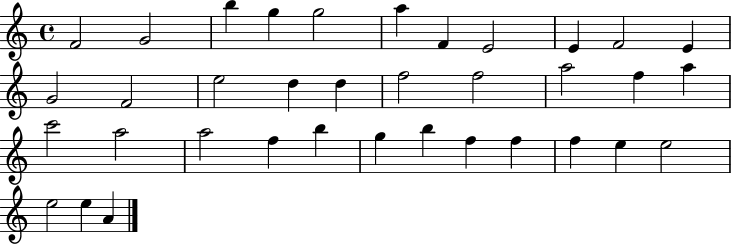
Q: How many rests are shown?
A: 0